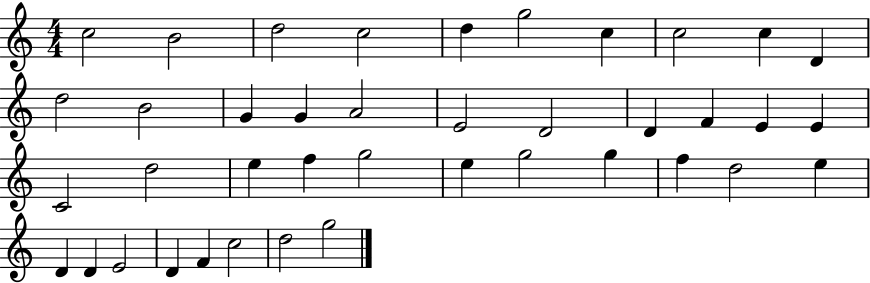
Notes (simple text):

C5/h B4/h D5/h C5/h D5/q G5/h C5/q C5/h C5/q D4/q D5/h B4/h G4/q G4/q A4/h E4/h D4/h D4/q F4/q E4/q E4/q C4/h D5/h E5/q F5/q G5/h E5/q G5/h G5/q F5/q D5/h E5/q D4/q D4/q E4/h D4/q F4/q C5/h D5/h G5/h